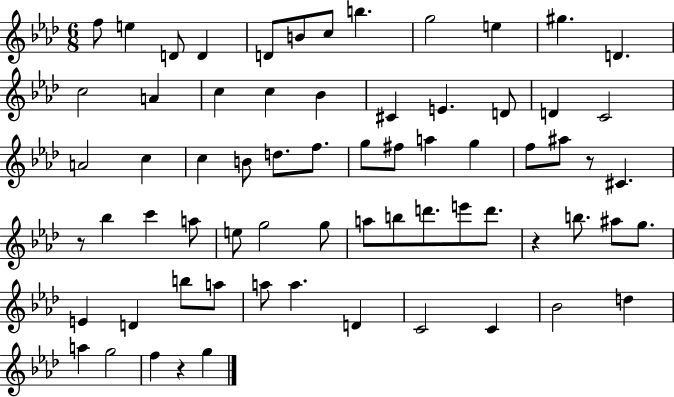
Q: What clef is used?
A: treble